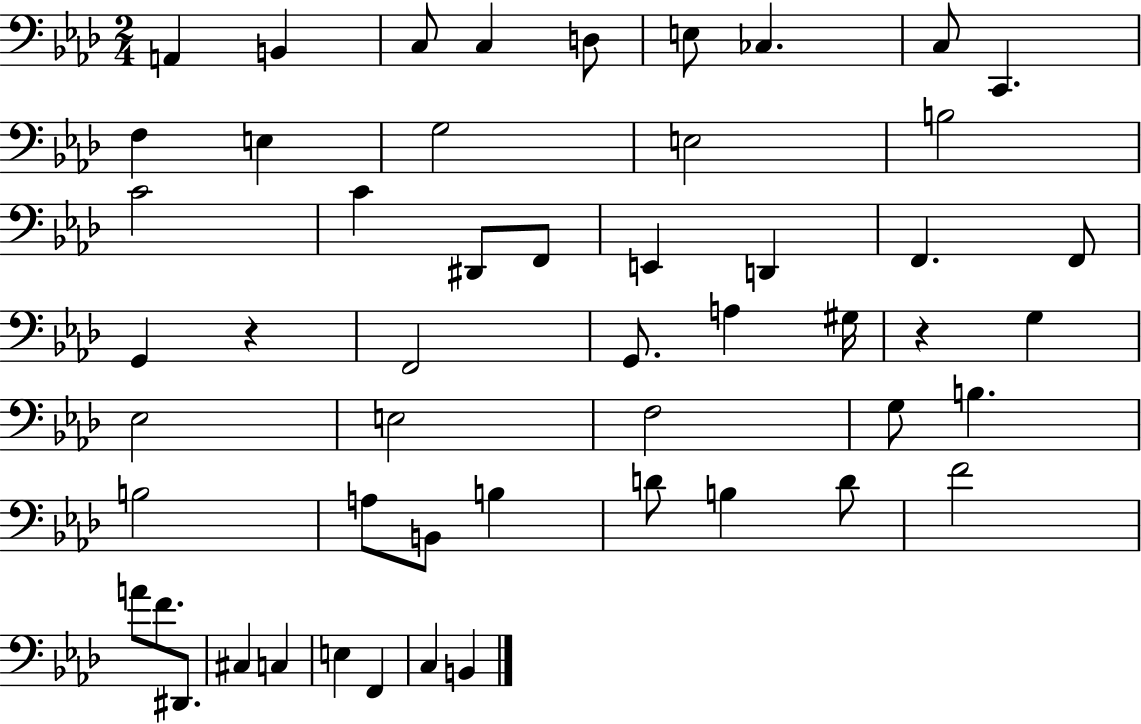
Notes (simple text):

A2/q B2/q C3/e C3/q D3/e E3/e Cb3/q. C3/e C2/q. F3/q E3/q G3/h E3/h B3/h C4/h C4/q D#2/e F2/e E2/q D2/q F2/q. F2/e G2/q R/q F2/h G2/e. A3/q G#3/s R/q G3/q Eb3/h E3/h F3/h G3/e B3/q. B3/h A3/e B2/e B3/q D4/e B3/q D4/e F4/h A4/e F4/e. D#2/e. C#3/q C3/q E3/q F2/q C3/q B2/q